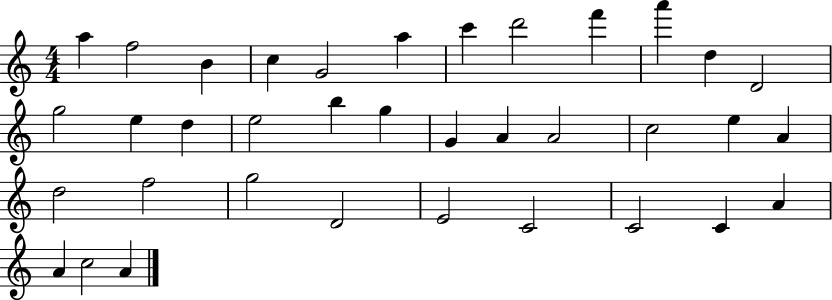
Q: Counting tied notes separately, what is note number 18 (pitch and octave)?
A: G5